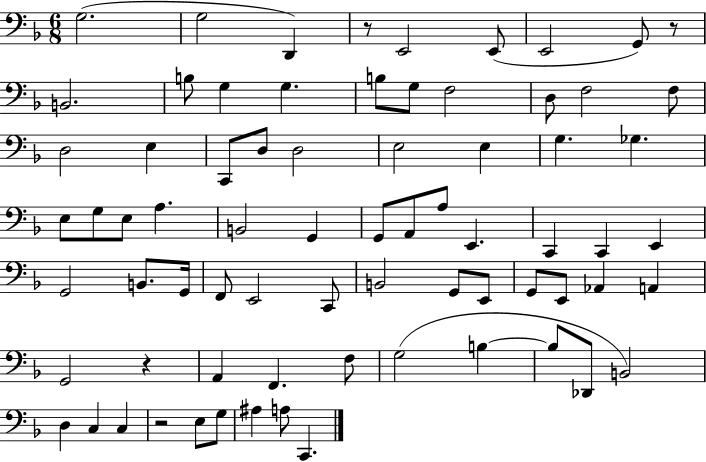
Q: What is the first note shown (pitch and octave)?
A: G3